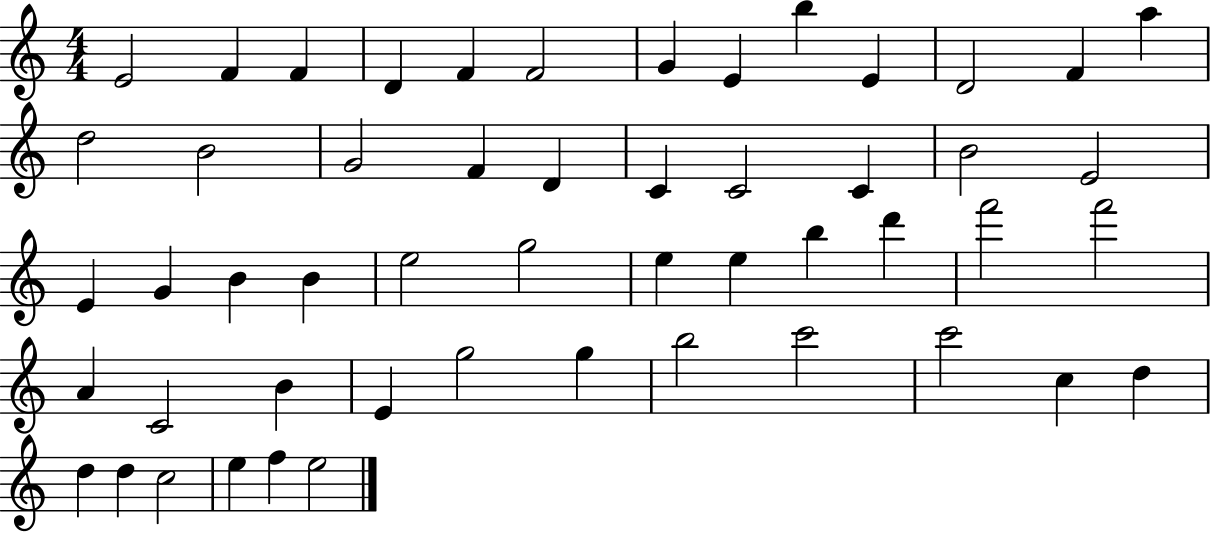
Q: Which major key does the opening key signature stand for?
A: C major